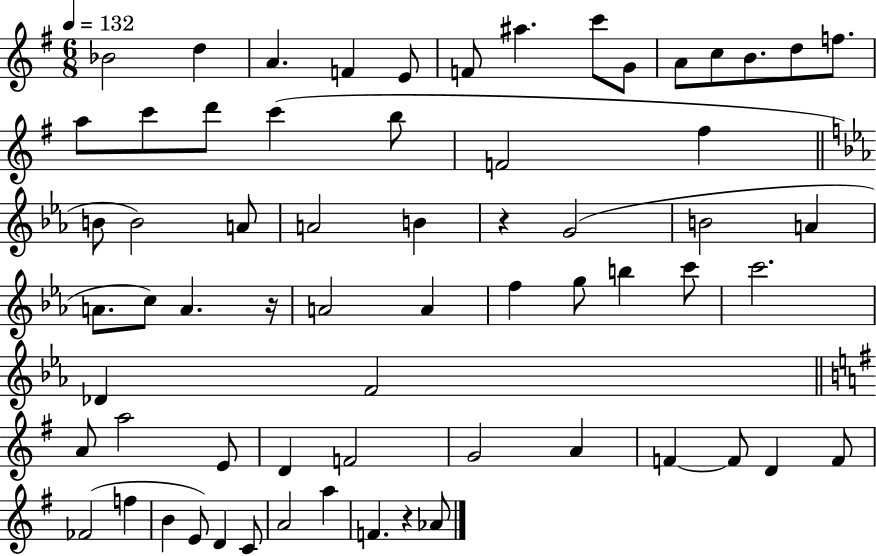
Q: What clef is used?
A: treble